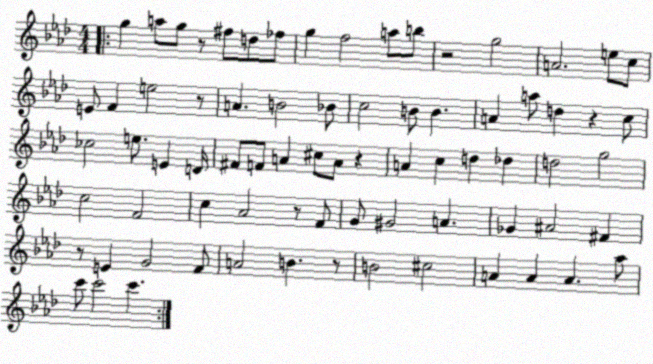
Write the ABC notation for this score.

X:1
T:
M:4/4
L:1/8
K:Ab
|: g2 =a g z ^f =d _f | g2 f4 =a =b | z4 g4 | =A6 =e c |
=E F2 =e4 z | =A3 =B4 _B | c4 =B =B3 | =A2 =a =d2 z2 c |
_c4 =e3/2 =E2 =D/2 | ^F =F =A2 ^c =A z2 | =A2 c2 =d2 _d2 | =d4 g4 |
c4 F4 | c2 A4 z F | G ^G4 =A3 | _G2 ^A4 ^F2 |
z =E2 G4 F | =A4 =B3 z | =B4 ^c4 | =A2 =A2 =A3 _a |
c' c'4 c'3 :|